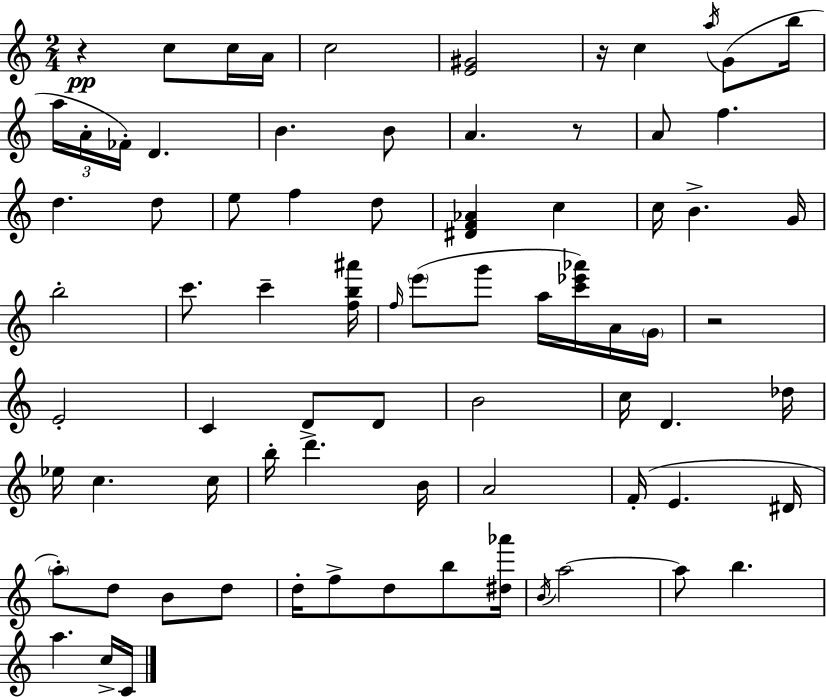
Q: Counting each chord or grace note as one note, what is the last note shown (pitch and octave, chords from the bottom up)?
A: C4